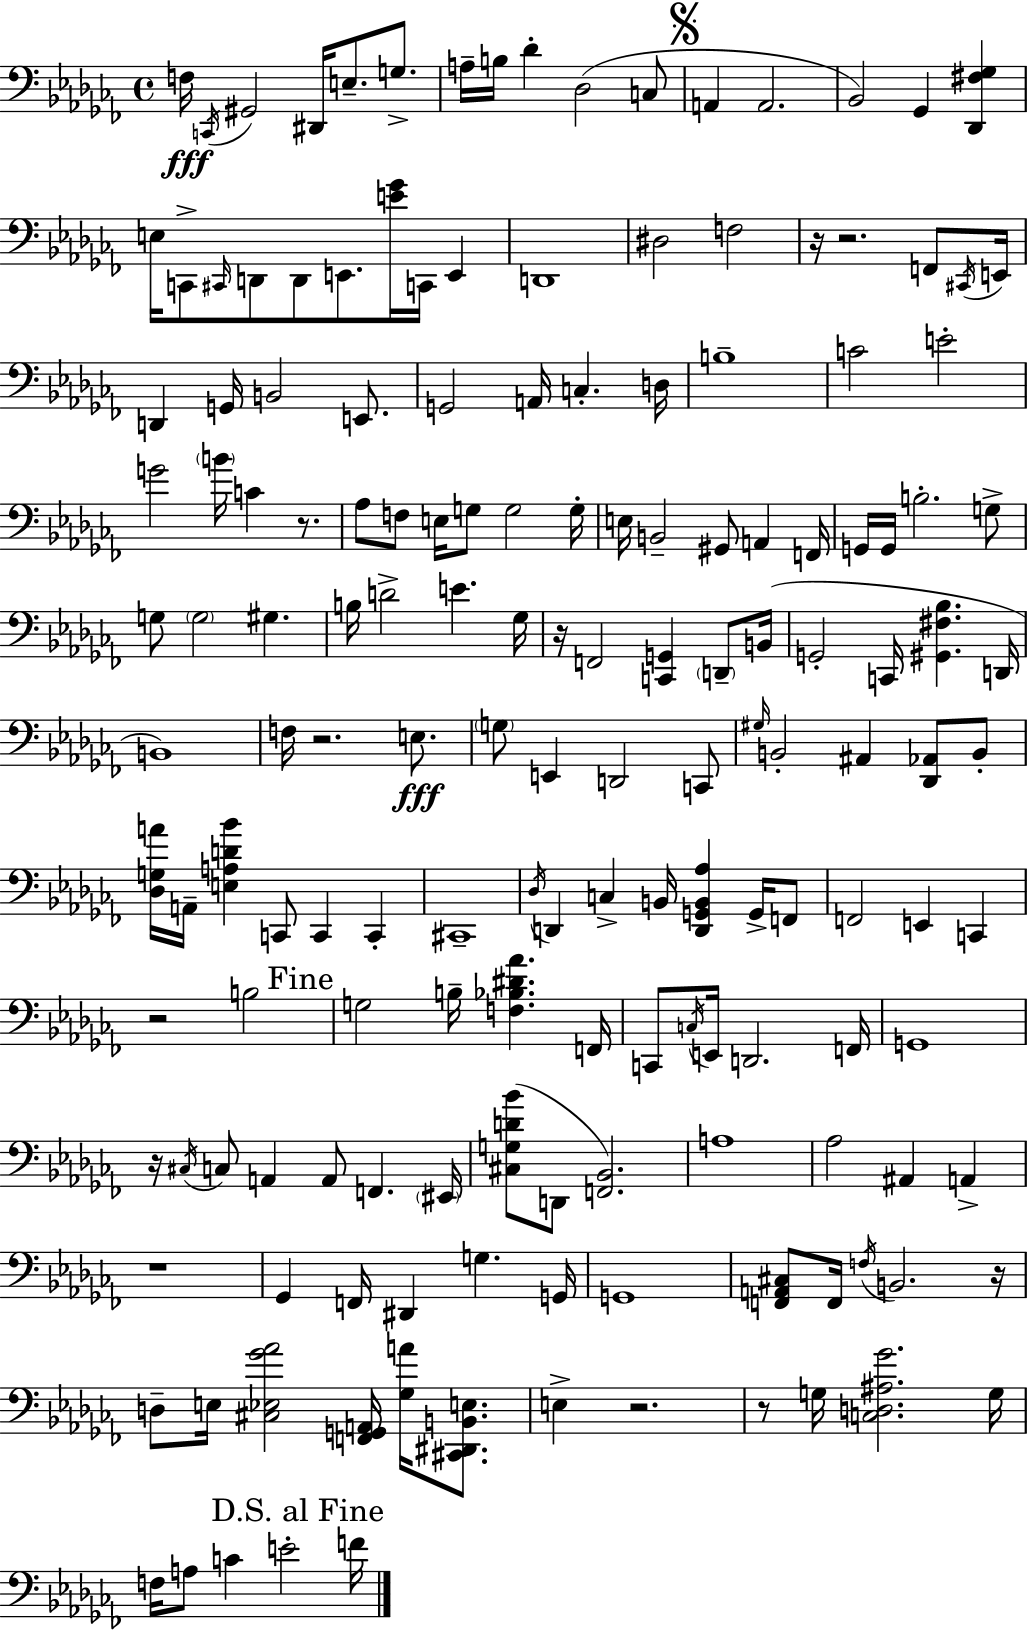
{
  \clef bass
  \time 4/4
  \defaultTimeSignature
  \key aes \minor
  f16\fff \acciaccatura { c,16 } gis,2 dis,16 e8.-- g8.-> | a16-- b16 des'4-. des2( c8 | \mark \markup { \musicglyph "scripts.segno" } a,4 a,2. | bes,2) ges,4 <des, fis ges>4 | \break e16 c,8-> \grace { cis,16 } d,8 d,8 e,8. <e' ges'>16 c,16 e,4 | d,1 | dis2 f2 | r16 r2. f,8 \acciaccatura { cis,16 } e,16 | \break d,4 g,16 b,2 e,8. | g,2 a,16 c4.-. d16 | b1-- | c'2 e'2-. | \break g'2 \parenthesize b'16 c'4 r8. | aes8 f8 e16 g8 g2 g16-. | e16 b,2-- gis,8 a,4 f,16 | g,16 g,16 b2.-. g8-> | \break g8 \parenthesize g2 gis4. | b16 d'2-> e'4. ges16 | r16 f,2 <c, g,>4 \parenthesize d,8-- b,16( | g,2-. c,16 <gis, fis bes>4. d,16 | \break b,1) | f16 r2. e8.\fff | \parenthesize g8 e,4 d,2 c,8 | \grace { gis16 } b,2-. ais,4 <des, aes,>8 b,8-. | \break <des g a'>16 a,16-- <e a d' bes'>4 c,8 c,4 c,4-. | cis,1-- | \acciaccatura { des16 } d,4 c4-> b,16 <d, g, b, aes>4 g,16-> f,8 | f,2 e,4 c,4 | \break r2 b2 | \once \override Score.RehearsalMark.break-visibility = #begin-of-line-invisible \once \override Score.RehearsalMark.self-alignment-X = #RIGHT \mark "Fine" g2 b16-- <f bes dis' aes'>4. f,16 | c,8 \acciaccatura { c16 } e,16 d,2. f,16 | g,1 | \break r16 \acciaccatura { cis16 } c8 a,4 a,8 f,4. \parenthesize eis,16 | <cis g d' bes'>8( d,8 <f, bes,>2.) | a1 | aes2 ais,4 a,4-> | \break r1 | ges,4 f,16 dis,4 g4. g,16 | g,1 | <f, a, cis>8 f,16 \acciaccatura { f16 } b,2. r16 | \break d8-- e16 <cis ees ges' aes'>2 <f, g, a,>16 <ges a'>16 <cis, dis, b, e>8. | e4-> r2. | r8 g16 <c d ais ges'>2. g16 | f16 a8 c'4 e'2-. f'16 | \break \once \override Score.RehearsalMark.break-visibility = #begin-of-line-invisible \once \override Score.RehearsalMark.self-alignment-X = #RIGHT \mark "D.S. al Fine" \bar "|."
}